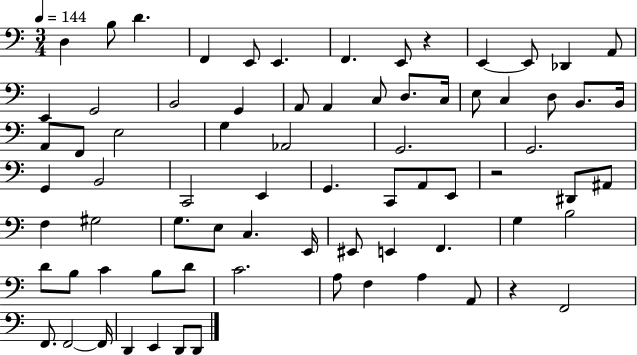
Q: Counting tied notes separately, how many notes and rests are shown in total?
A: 75